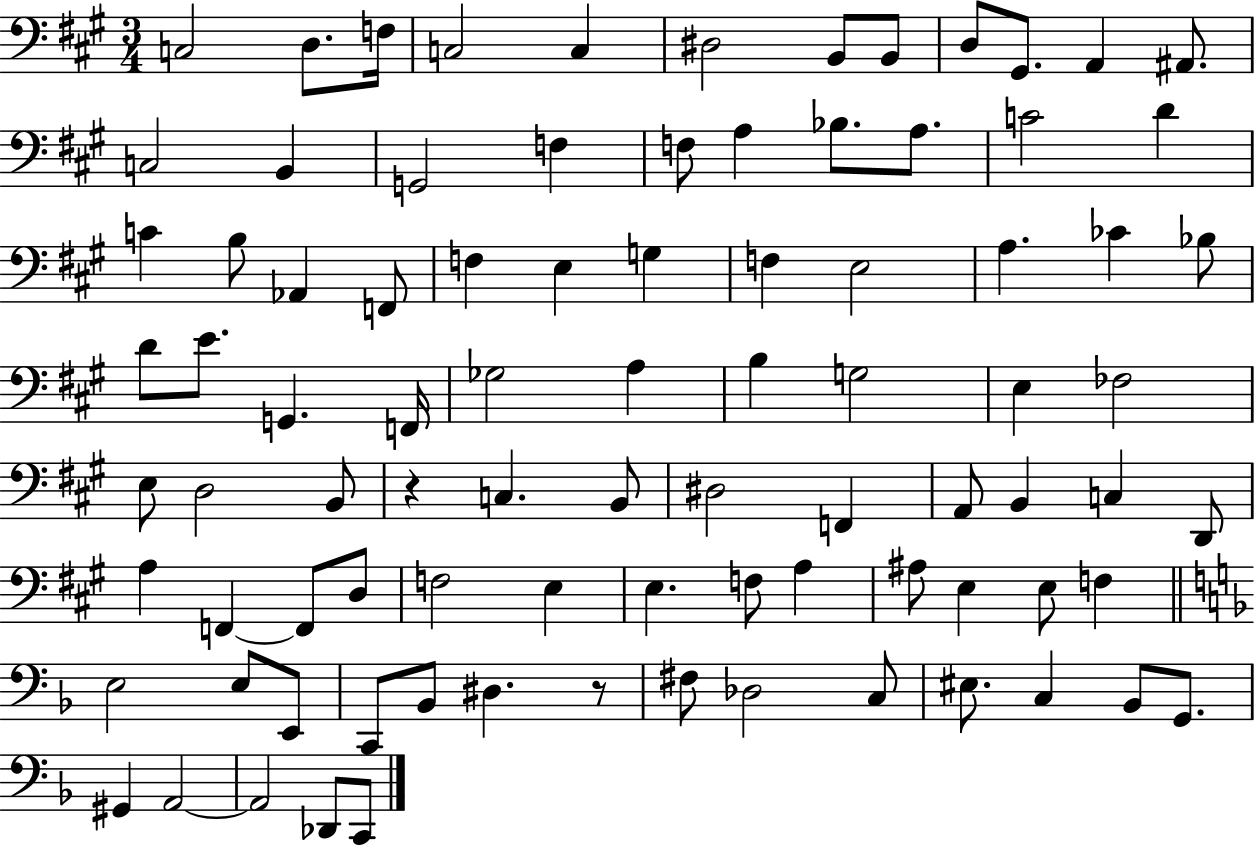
C3/h D3/e. F3/s C3/h C3/q D#3/h B2/e B2/e D3/e G#2/e. A2/q A#2/e. C3/h B2/q G2/h F3/q F3/e A3/q Bb3/e. A3/e. C4/h D4/q C4/q B3/e Ab2/q F2/e F3/q E3/q G3/q F3/q E3/h A3/q. Cb4/q Bb3/e D4/e E4/e. G2/q. F2/s Gb3/h A3/q B3/q G3/h E3/q Fb3/h E3/e D3/h B2/e R/q C3/q. B2/e D#3/h F2/q A2/e B2/q C3/q D2/e A3/q F2/q F2/e D3/e F3/h E3/q E3/q. F3/e A3/q A#3/e E3/q E3/e F3/q E3/h E3/e E2/e C2/e Bb2/e D#3/q. R/e F#3/e Db3/h C3/e E#3/e. C3/q Bb2/e G2/e. G#2/q A2/h A2/h Db2/e C2/e